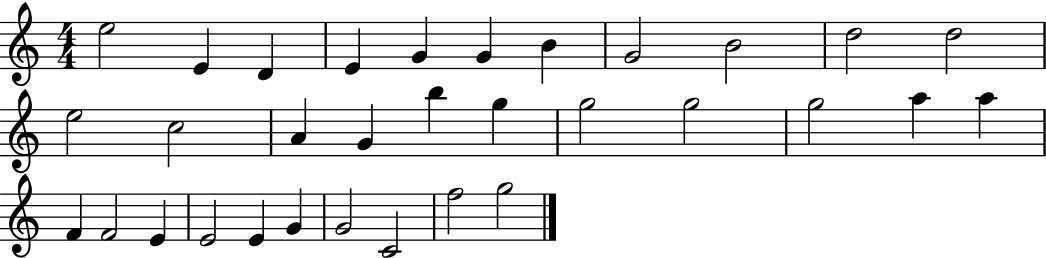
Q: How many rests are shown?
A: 0